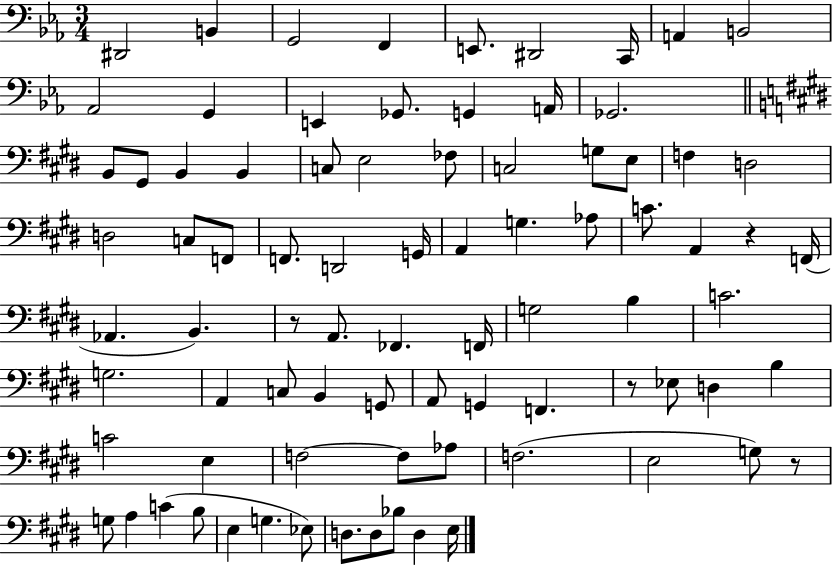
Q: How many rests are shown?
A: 4